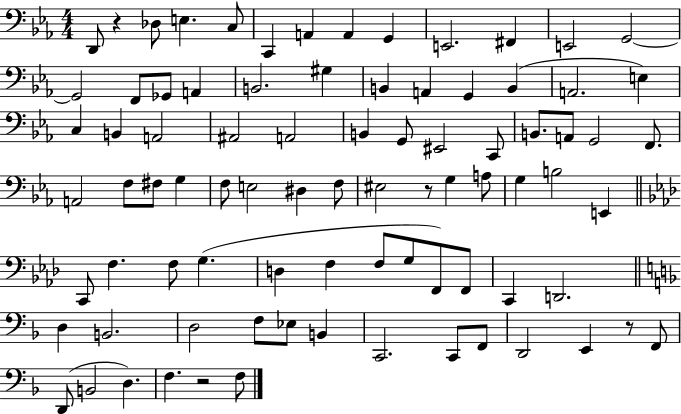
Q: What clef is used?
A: bass